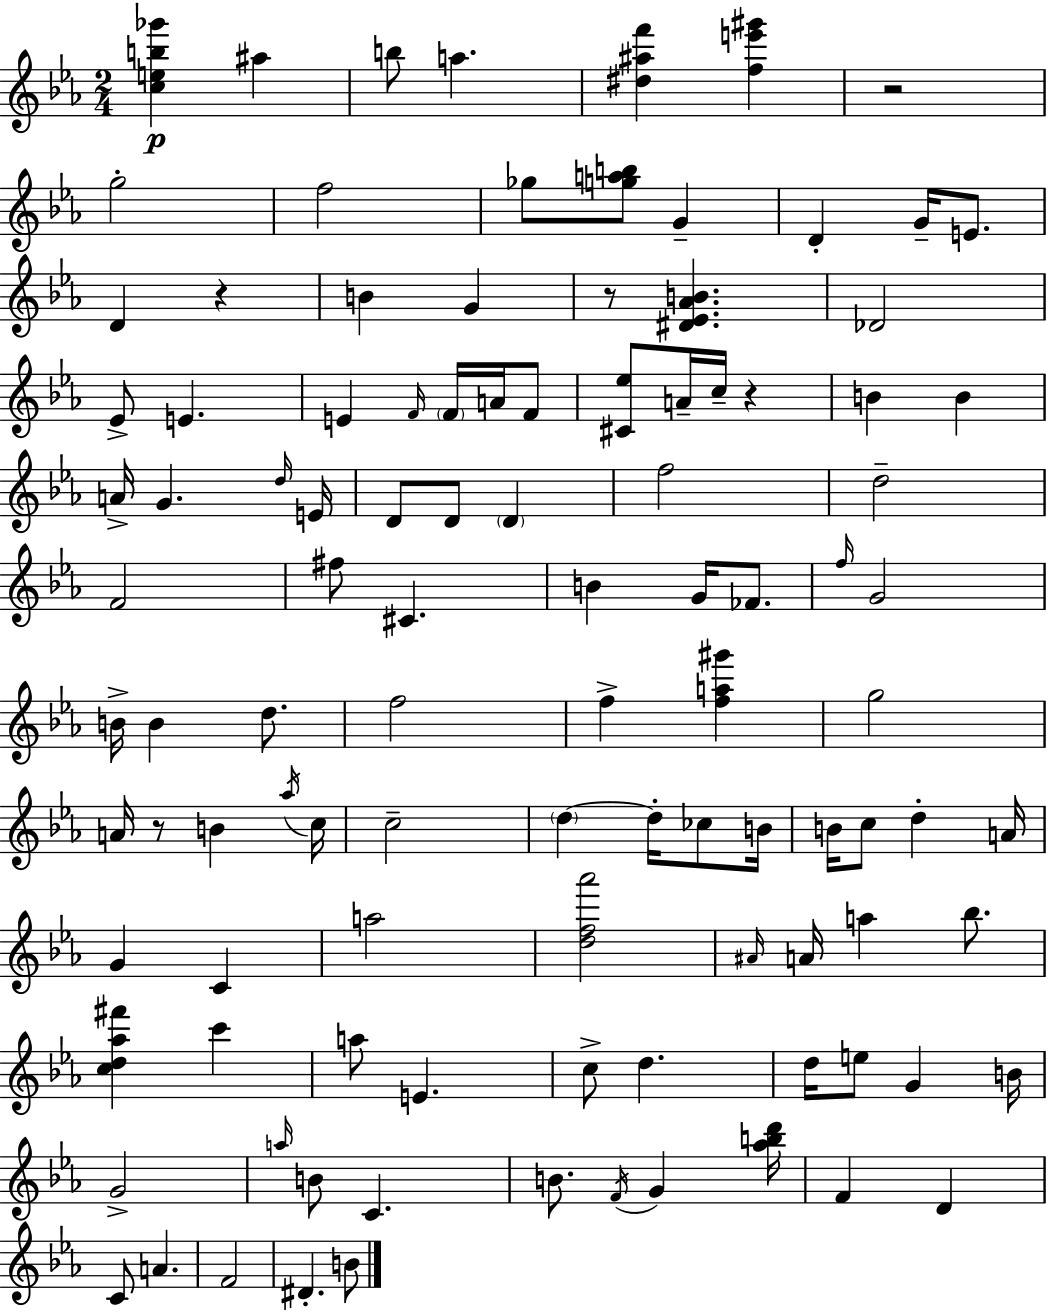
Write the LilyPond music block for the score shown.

{
  \clef treble
  \numericTimeSignature
  \time 2/4
  \key ees \major
  <c'' e'' b'' ges'''>4\p ais''4 | b''8 a''4. | <dis'' ais'' f'''>4 <f'' e''' gis'''>4 | r2 | \break g''2-. | f''2 | ges''8 <g'' a'' b''>8 g'4-- | d'4-. g'16-- e'8. | \break d'4 r4 | b'4 g'4 | r8 <dis' ees' aes' b'>4. | des'2 | \break ees'8-> e'4. | e'4 \grace { f'16 } \parenthesize f'16 a'16 f'8 | <cis' ees''>8 a'16-- c''16-- r4 | b'4 b'4 | \break a'16-> g'4. \grace { d''16 } e'16 | d'8 d'8 \parenthesize d'4 | f''2 | d''2-- | \break f'2 | fis''8 cis'4. | b'4 g'16 fes'8. | \grace { f''16 } g'2 | \break b'16-> b'4 d''8. | f''2 | f''4-> <f'' a'' gis'''>4 | g''2 | \break a'16 r8 b'4 \acciaccatura { aes''16 } c''16 | c''2-- | \parenthesize d''4~ d''16-. ces''8 b'16 | b'16 c''8 d''4-. a'16 | \break g'4 c'4 | a''2 | <d'' f'' aes'''>2 | \grace { ais'16 } a'16 a''4 bes''8. | \break <c'' d'' aes'' fis'''>4 c'''4 | a''8 e'4. | c''8-> d''4. | d''16 e''8 g'4 b'16 | \break g'2-> | \grace { a''16 } b'8 c'4. | b'8. \acciaccatura { f'16 } g'4 <aes'' b'' d'''>16 | f'4 d'4 | \break c'8 a'4. | f'2 | dis'4.-. b'8 | \bar "|."
}